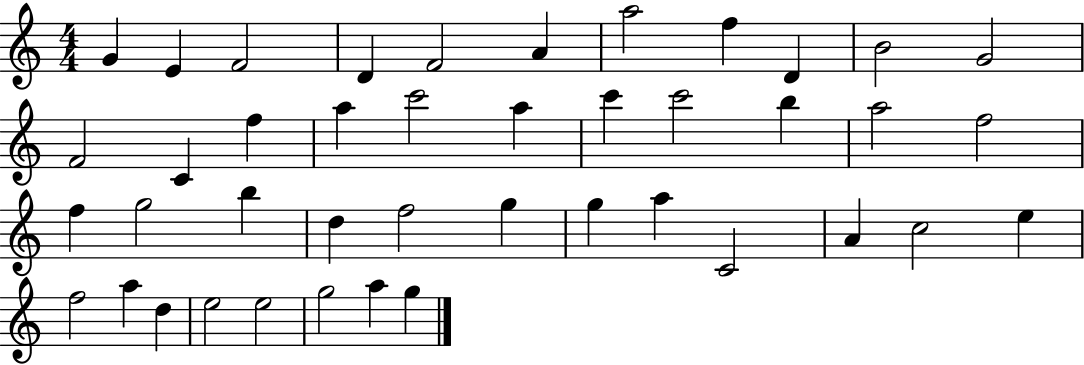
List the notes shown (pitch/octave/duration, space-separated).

G4/q E4/q F4/h D4/q F4/h A4/q A5/h F5/q D4/q B4/h G4/h F4/h C4/q F5/q A5/q C6/h A5/q C6/q C6/h B5/q A5/h F5/h F5/q G5/h B5/q D5/q F5/h G5/q G5/q A5/q C4/h A4/q C5/h E5/q F5/h A5/q D5/q E5/h E5/h G5/h A5/q G5/q